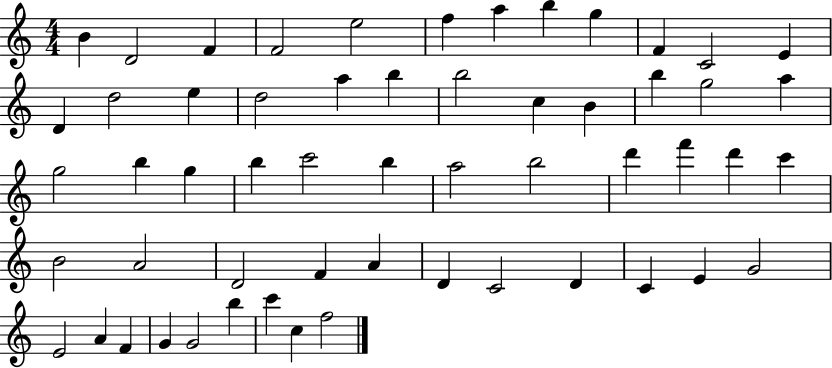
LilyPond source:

{
  \clef treble
  \numericTimeSignature
  \time 4/4
  \key c \major
  b'4 d'2 f'4 | f'2 e''2 | f''4 a''4 b''4 g''4 | f'4 c'2 e'4 | \break d'4 d''2 e''4 | d''2 a''4 b''4 | b''2 c''4 b'4 | b''4 g''2 a''4 | \break g''2 b''4 g''4 | b''4 c'''2 b''4 | a''2 b''2 | d'''4 f'''4 d'''4 c'''4 | \break b'2 a'2 | d'2 f'4 a'4 | d'4 c'2 d'4 | c'4 e'4 g'2 | \break e'2 a'4 f'4 | g'4 g'2 b''4 | c'''4 c''4 f''2 | \bar "|."
}